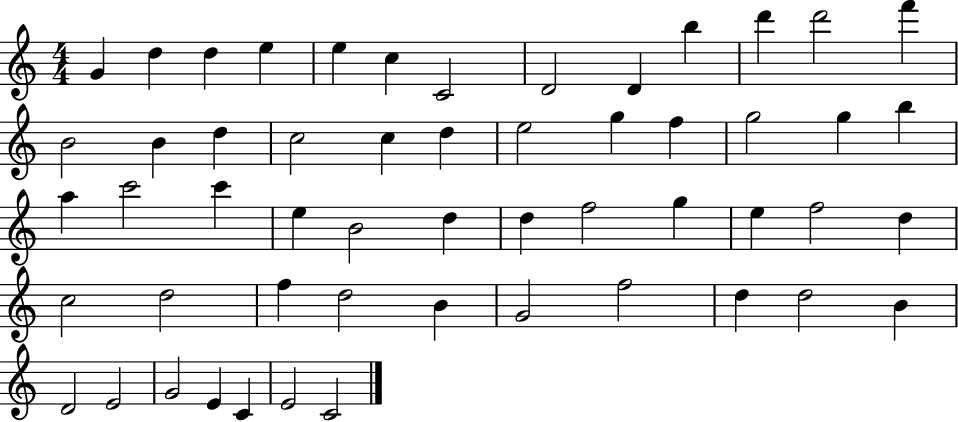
{
  \clef treble
  \numericTimeSignature
  \time 4/4
  \key c \major
  g'4 d''4 d''4 e''4 | e''4 c''4 c'2 | d'2 d'4 b''4 | d'''4 d'''2 f'''4 | \break b'2 b'4 d''4 | c''2 c''4 d''4 | e''2 g''4 f''4 | g''2 g''4 b''4 | \break a''4 c'''2 c'''4 | e''4 b'2 d''4 | d''4 f''2 g''4 | e''4 f''2 d''4 | \break c''2 d''2 | f''4 d''2 b'4 | g'2 f''2 | d''4 d''2 b'4 | \break d'2 e'2 | g'2 e'4 c'4 | e'2 c'2 | \bar "|."
}